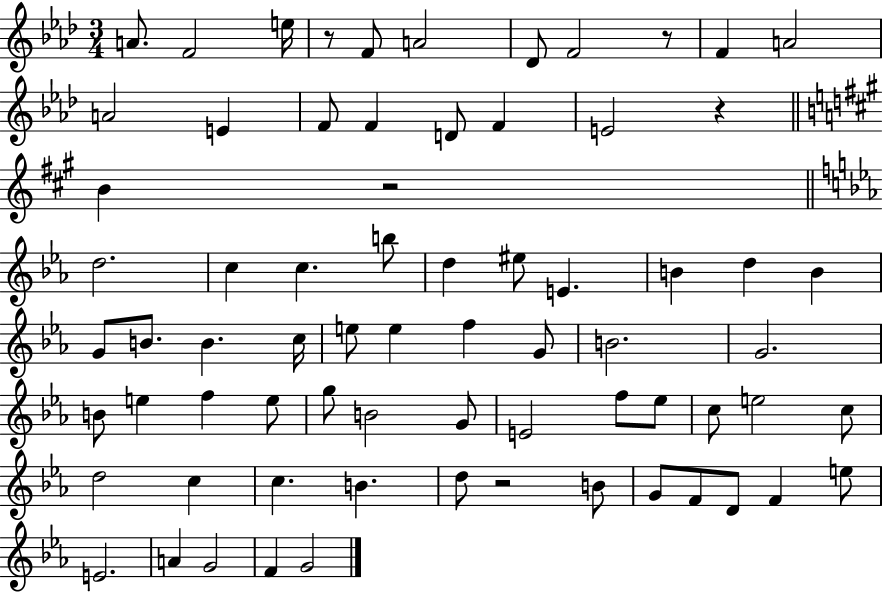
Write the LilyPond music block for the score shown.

{
  \clef treble
  \numericTimeSignature
  \time 3/4
  \key aes \major
  a'8. f'2 e''16 | r8 f'8 a'2 | des'8 f'2 r8 | f'4 a'2 | \break a'2 e'4 | f'8 f'4 d'8 f'4 | e'2 r4 | \bar "||" \break \key a \major b'4 r2 | \bar "||" \break \key c \minor d''2. | c''4 c''4. b''8 | d''4 eis''8 e'4. | b'4 d''4 b'4 | \break g'8 b'8. b'4. c''16 | e''8 e''4 f''4 g'8 | b'2. | g'2. | \break b'8 e''4 f''4 e''8 | g''8 b'2 g'8 | e'2 f''8 ees''8 | c''8 e''2 c''8 | \break d''2 c''4 | c''4. b'4. | d''8 r2 b'8 | g'8 f'8 d'8 f'4 e''8 | \break e'2. | a'4 g'2 | f'4 g'2 | \bar "|."
}